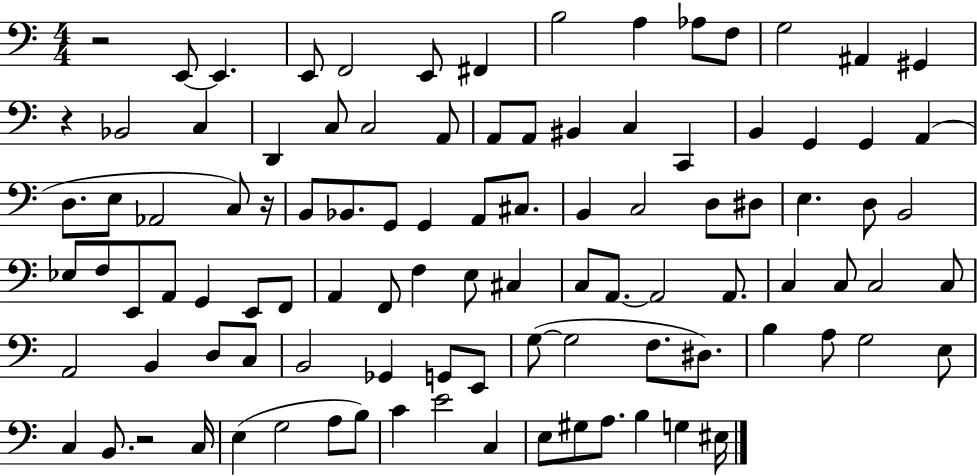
X:1
T:
M:4/4
L:1/8
K:C clef=bass
z4 E,,- E,,3 | E,, F,,4 E,, ^F,,2 | B,4 A,2 _A, F, | G,4 ^A,,2 ^G,,2 |
z2 _B,,4 C,2 | D,,2 C, C,4 A,, | A,, A,, ^B,,2 C,2 C,,2 | B,,2 G,,2 G,,2 (A,,2 |
D,3/2 E, _A,,4 C,) z/2 | B,, _B,,3/2 G,, G,,2 A,, ^C,3/2 | B,,2 C,4 D, ^D, | E,3 D, B,,4 |
_E, F, =E,, A,, G,,2 =E,, F,, | A,,2 F,, F,2 E, ^C,2 | C, A,,3/2- A,,4 A,,3/2 | C,2 C, C,4 C, |
A,,4 B,,2 D, C, | B,,4 _G,,2 =G,, E,, | (G,- G,4 F,3/2 ^D,3/2) | B,2 A, G,4 E, |
C,2 B,,3/2 z4 C,/2 | (E,2 G,4 A, B,) | C2 E4 C,2 | E, ^G, A,3/2 B,2 =G,2 ^E,/2 |]